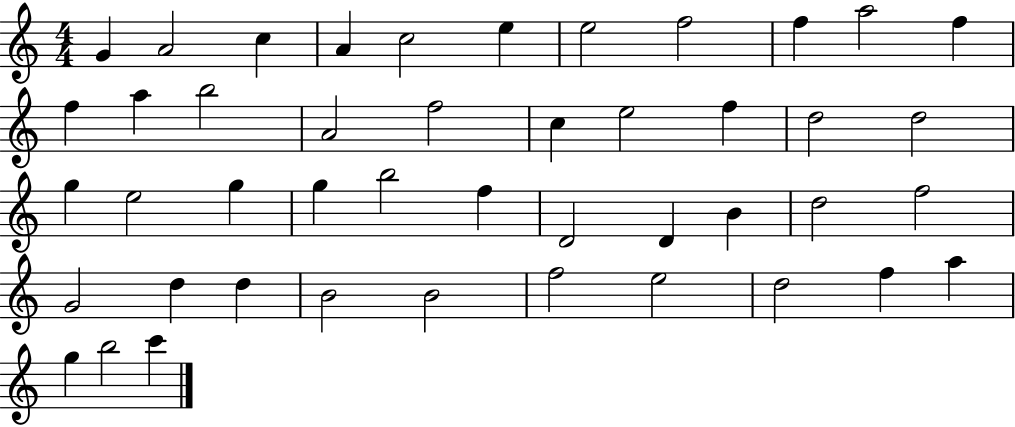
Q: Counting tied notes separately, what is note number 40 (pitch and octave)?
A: D5